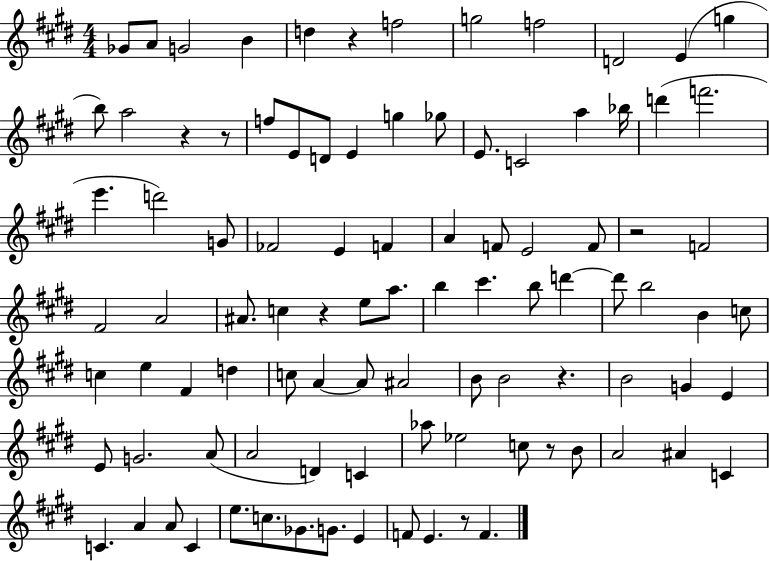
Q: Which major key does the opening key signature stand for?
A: E major